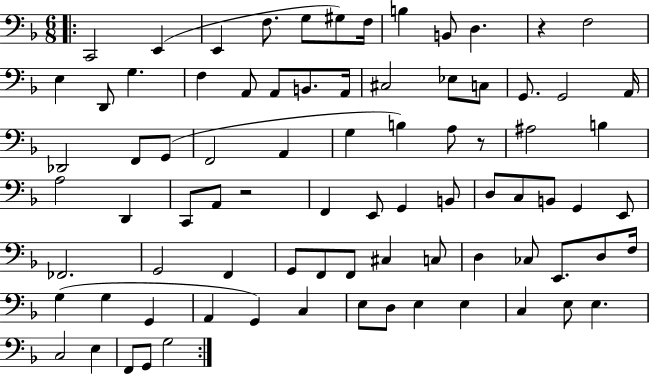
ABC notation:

X:1
T:
M:6/8
L:1/8
K:F clef=bass
|: C,,4 (E,,2 | E,,2 F,3/2 G, ^G,) F,/2 | =B,2 =B,, D,3 | z2 F,4 |
E,2 D,, G,3 | F,2 A,, A,, =B,,3/2 A,,/2 | ^C,4 _E, =C, | G,,3/2 G,,4 A,,/2 |
_D,,4 F,, (G,, | F,,4 A,,2 | G,2 =B,2) A, z | ^A,4 =B,2 |
A,4 D,,2 | C,, A,, z4 | F,,2 E,, G,,2 =B,, | D, C, =B,, G,,2 E,, |
_F,,6 | G,,4 F,,2 | G,, F,, F,, ^C,2 =C, | D,2 _C, E,,3/2 D, F,/2 |
(G,2 G,2 G,,2 | A,,2 G,,2) C,2 | E, D, E,2 E,2 | C,2 E, E,3 |
C,4 E,2 | F,, G,, G,4 :|